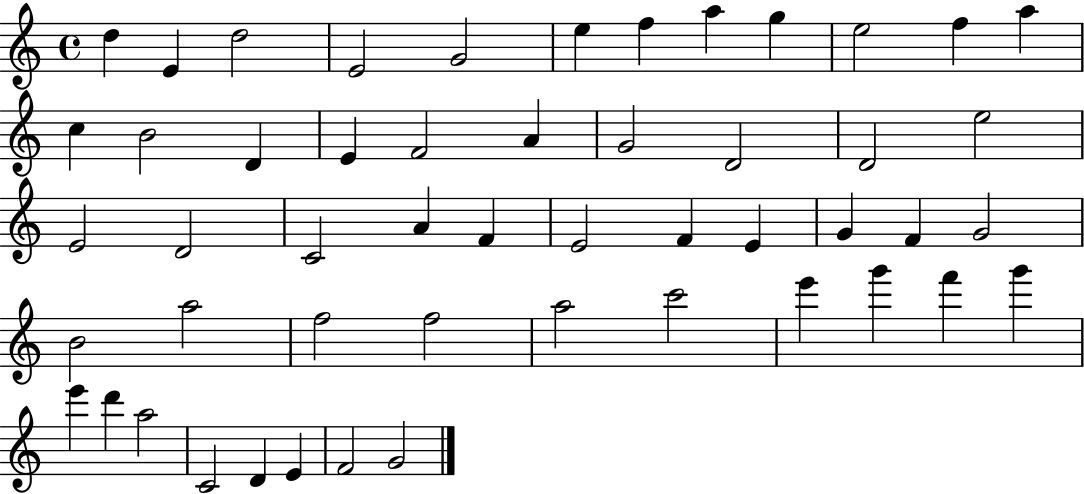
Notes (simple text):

D5/q E4/q D5/h E4/h G4/h E5/q F5/q A5/q G5/q E5/h F5/q A5/q C5/q B4/h D4/q E4/q F4/h A4/q G4/h D4/h D4/h E5/h E4/h D4/h C4/h A4/q F4/q E4/h F4/q E4/q G4/q F4/q G4/h B4/h A5/h F5/h F5/h A5/h C6/h E6/q G6/q F6/q G6/q E6/q D6/q A5/h C4/h D4/q E4/q F4/h G4/h